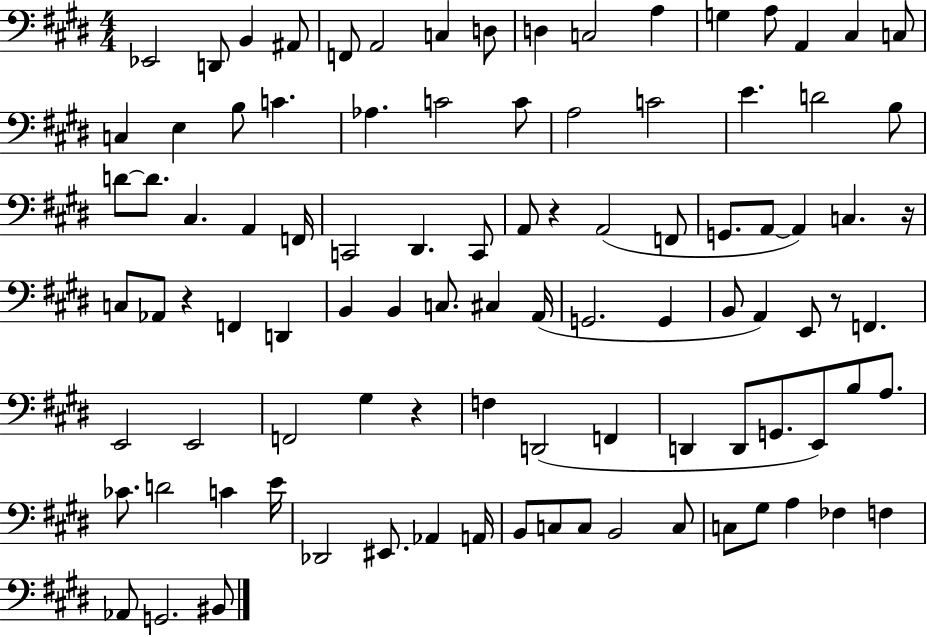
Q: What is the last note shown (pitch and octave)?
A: B#2